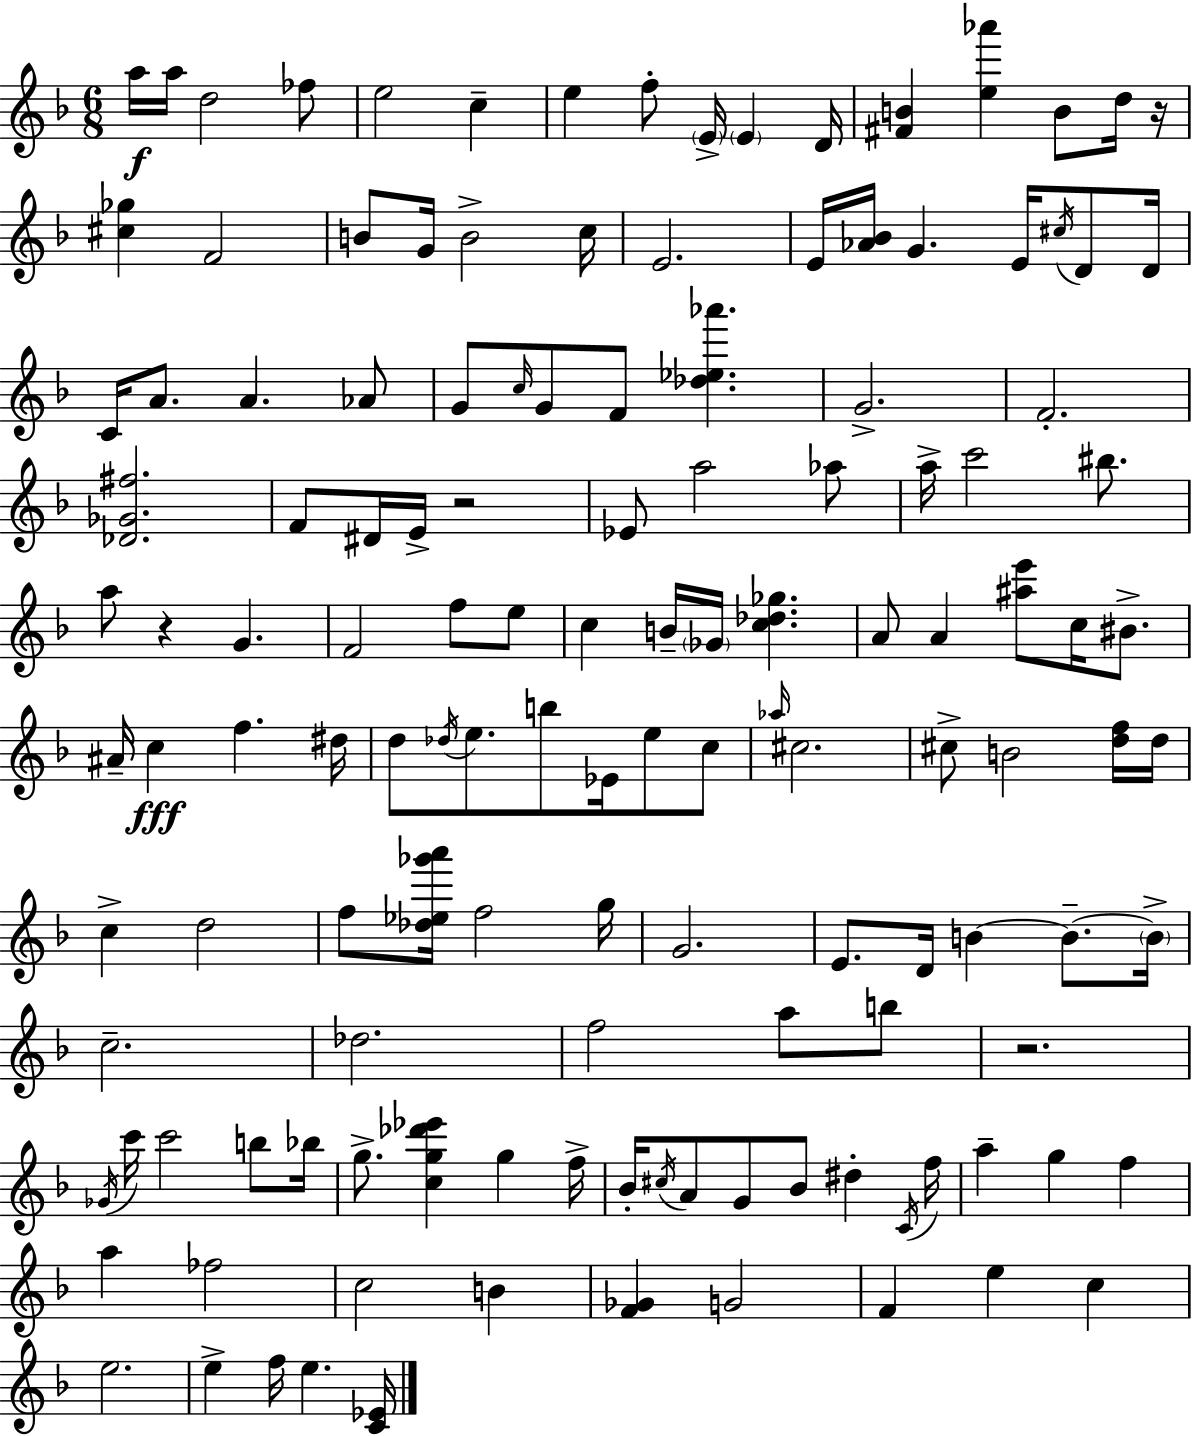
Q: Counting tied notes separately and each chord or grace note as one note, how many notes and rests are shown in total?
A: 136